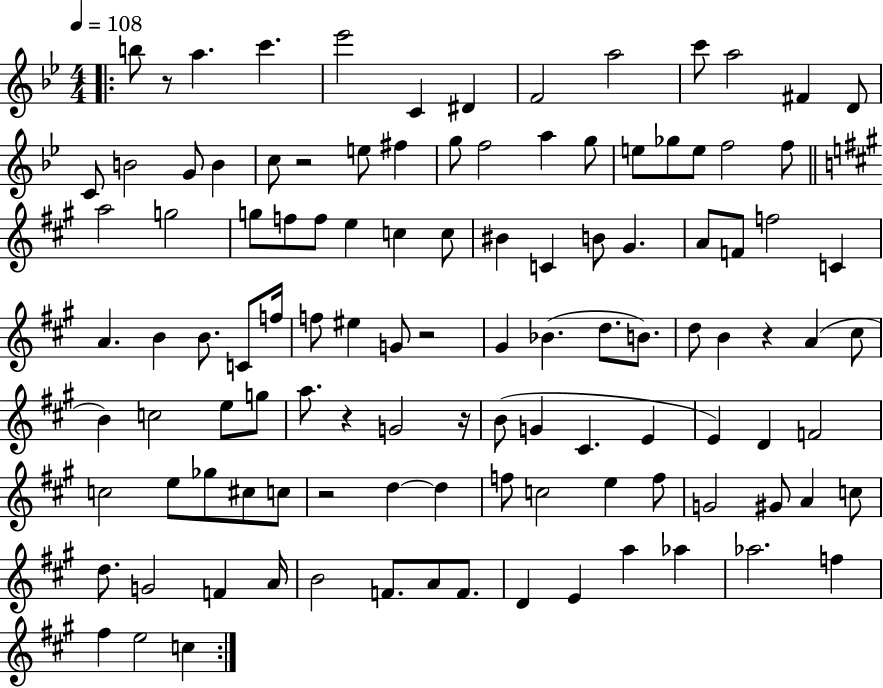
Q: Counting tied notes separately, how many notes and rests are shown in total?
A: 112